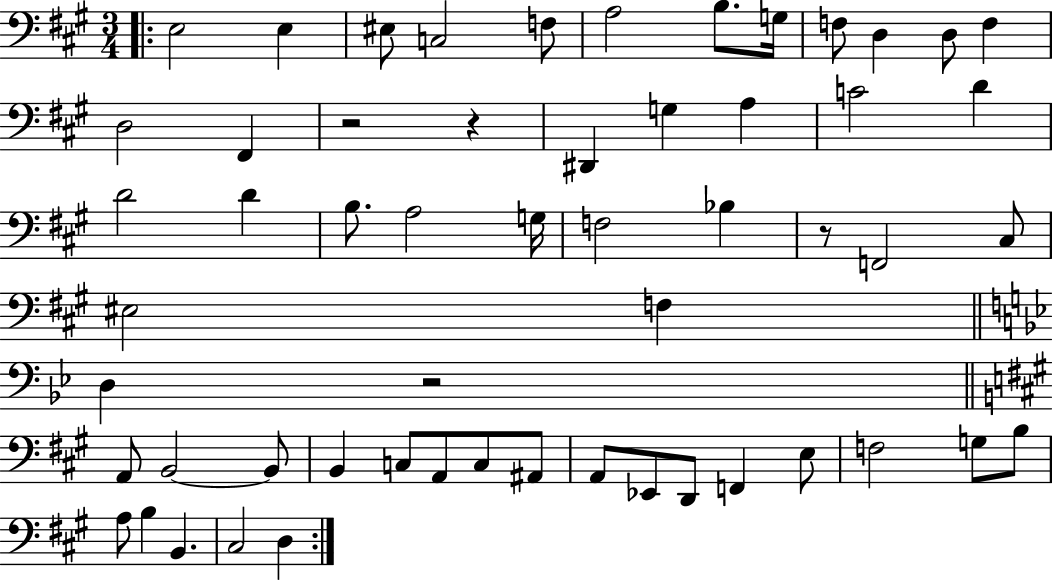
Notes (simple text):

E3/h E3/q E#3/e C3/h F3/e A3/h B3/e. G3/s F3/e D3/q D3/e F3/q D3/h F#2/q R/h R/q D#2/q G3/q A3/q C4/h D4/q D4/h D4/q B3/e. A3/h G3/s F3/h Bb3/q R/e F2/h C#3/e E#3/h F3/q D3/q R/h A2/e B2/h B2/e B2/q C3/e A2/e C3/e A#2/e A2/e Eb2/e D2/e F2/q E3/e F3/h G3/e B3/e A3/e B3/q B2/q. C#3/h D3/q